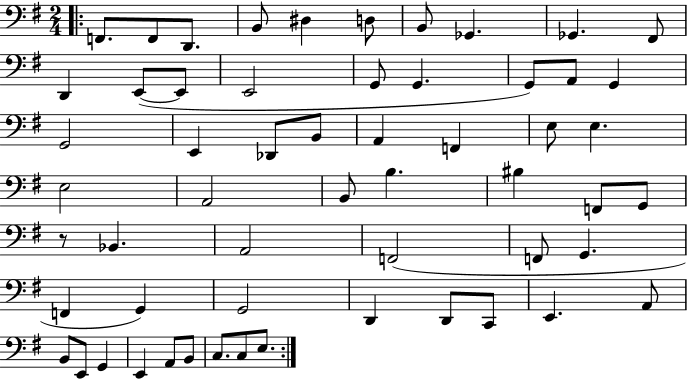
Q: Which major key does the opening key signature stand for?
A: G major